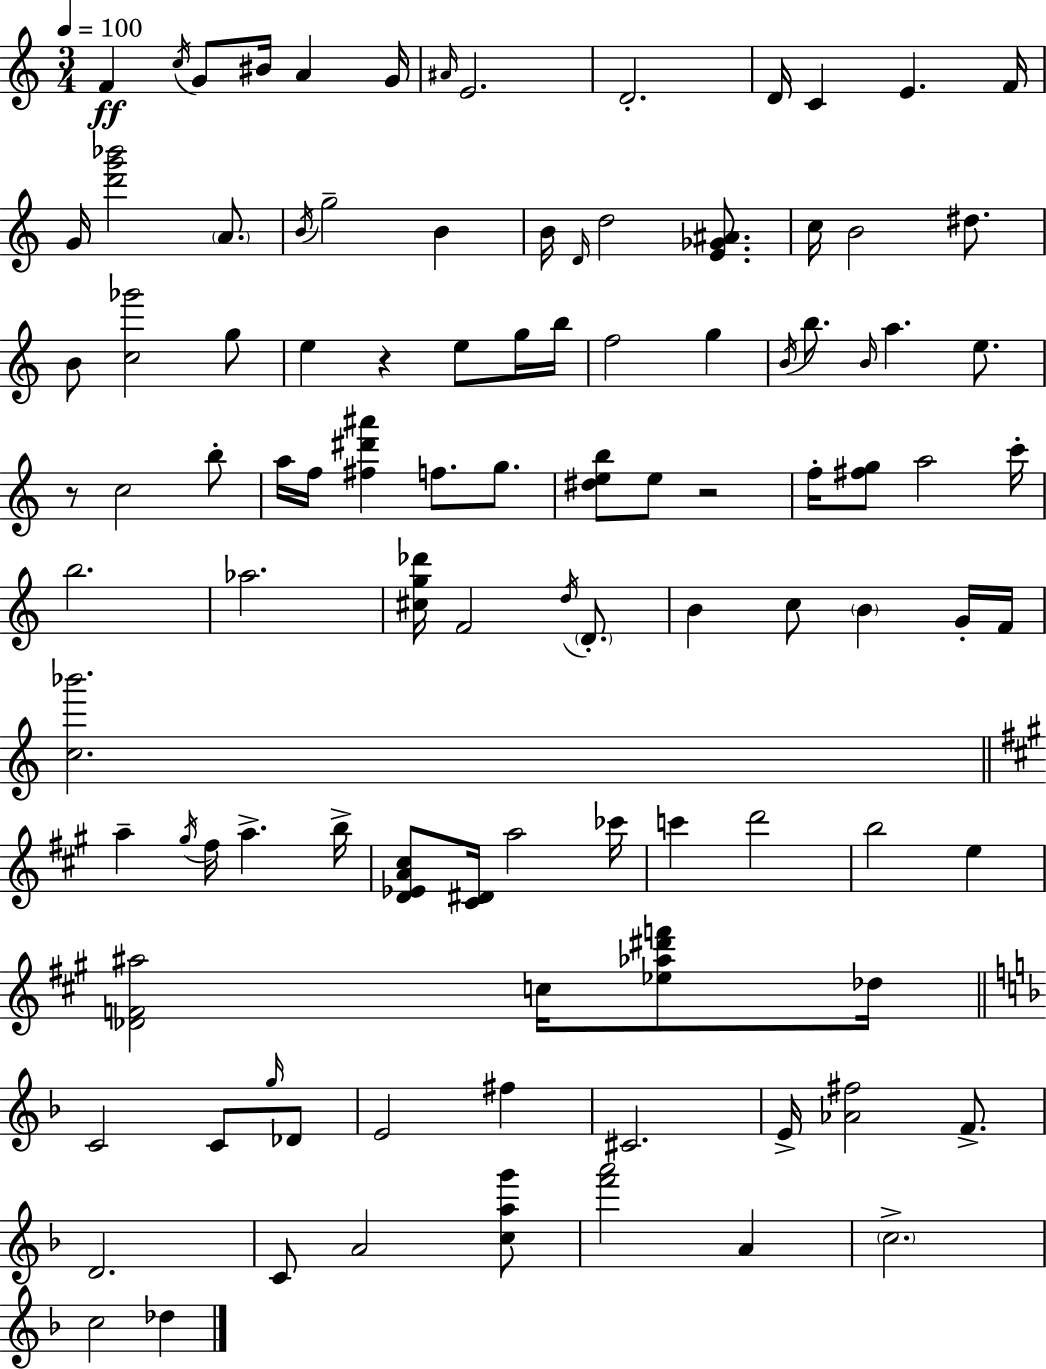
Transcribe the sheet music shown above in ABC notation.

X:1
T:
M:3/4
L:1/8
Q:1/4=100
K:C
!ff!F2 {/c/2} G ^B/2 A2 G/2 | {^A/2} E6 | .D6 | D/2 C2 E3 F/2 |
G/2 [d'g'_b']4 A3/2 | {/B/2} !tenuto!g4 B2 | B/2 {D/2} d4 [E_G^A]3/2 | c/2 B4 ^d3/2 |
B [c_g']4 =g | e2 z2 e g/2 b/2 | f4 g2 | {/B/2} b3/2 {B/2} a3 e3/2 |
z c4 .b | a/2 f/2 [^f^d'^a']2 =f3/2 g3/2 | [^deb] e z4 | .f/2 [^fg] a4 .c'/2 |
b6 | _a6 | [^cg_d']/2 F4 {/=d/2} .=D3/2 | B2 c B2 .G/2 F/2 |
[c_b']6 ||
K:A
!tenuto!a2 {/g/2} f/2 !accent!a3 !accent!b/2 | [D_EAc] [C^D]/2 a4 _c'/2 | =c'2 d'4 | b4 e2 |
[_D=F^a]4 =c/2 [_e_a^d'=f'] _d/2 ||
K:Dm
C4 C {g/2} _D | E4 ^f2 | ^C6 | !accent!E/2 [_A^f]4 !accent!=F3/2 |
D6 | C A4 [cag'] | [f'a']4 A2 | !accent!c6 |
c4 _d2 |]